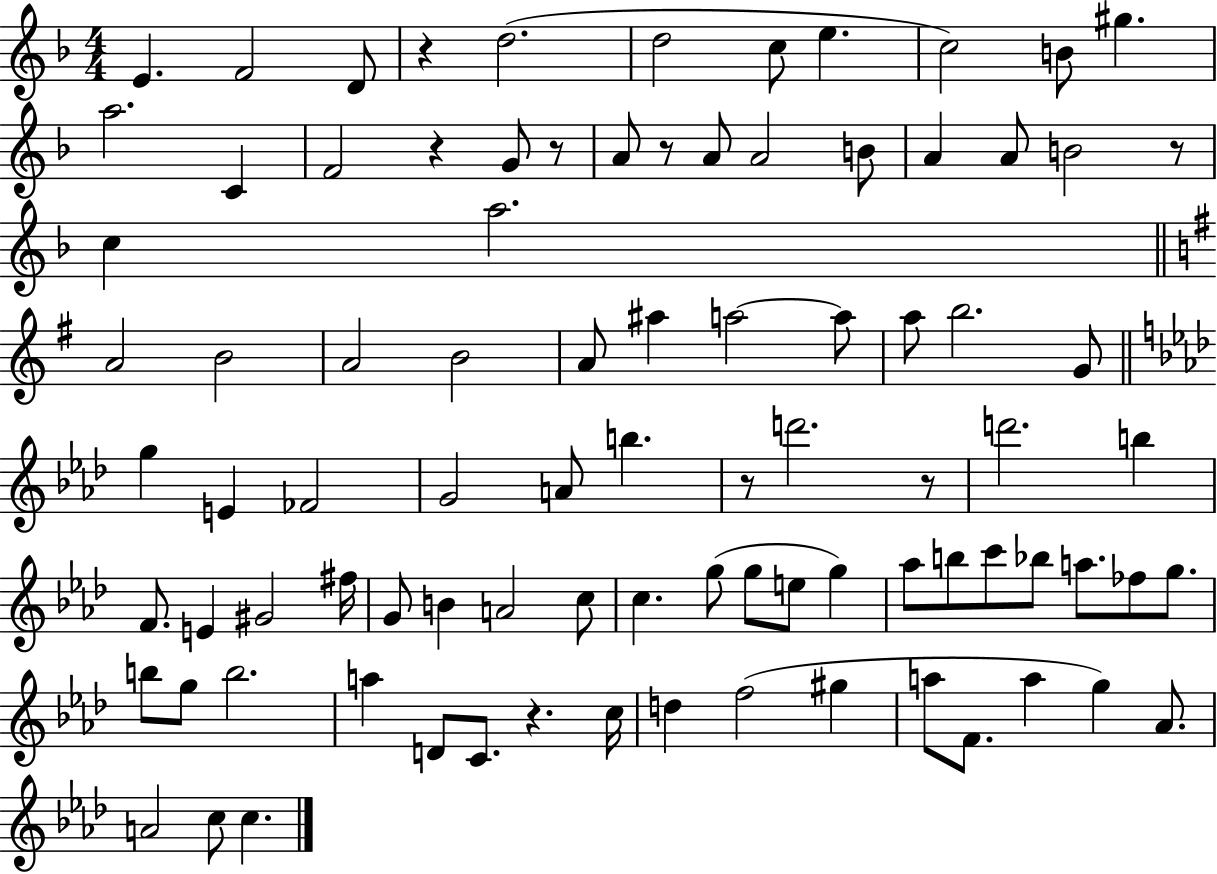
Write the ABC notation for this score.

X:1
T:
M:4/4
L:1/8
K:F
E3 F4 D | z2 (d6 | d4 c e3 | c4) =B ^g3 |
a6 C2 | F4 z2 G z | A z A A4 =B | A2 A =B4 z |
c2 a6 ||
K:Em
A4 B4 | A4 B4 | A ^a2 =a4- =a | a b6 G ||
K:Ab
g2 =E2 _F4 | G4 =A =b3 | z =d'6 z | =d'6 =b2 |
F3/2 =E2 ^G4 ^f/2 | G =B2 =A4 c | c3 (g g =e g2) | a =b c' _b =a3/2 _f g3/2 |
=b g =b6 | =a2 =D C3/2 z3 c/2 | =d2 (f4 ^g2 | =a F3/2 =a2 g2) _A3/2 |
=A4 c c3 |]